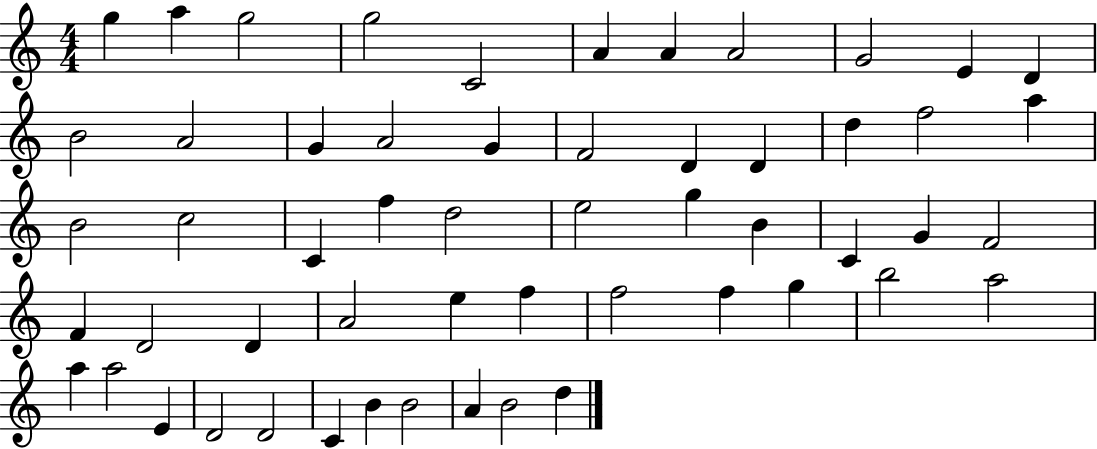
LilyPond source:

{
  \clef treble
  \numericTimeSignature
  \time 4/4
  \key c \major
  g''4 a''4 g''2 | g''2 c'2 | a'4 a'4 a'2 | g'2 e'4 d'4 | \break b'2 a'2 | g'4 a'2 g'4 | f'2 d'4 d'4 | d''4 f''2 a''4 | \break b'2 c''2 | c'4 f''4 d''2 | e''2 g''4 b'4 | c'4 g'4 f'2 | \break f'4 d'2 d'4 | a'2 e''4 f''4 | f''2 f''4 g''4 | b''2 a''2 | \break a''4 a''2 e'4 | d'2 d'2 | c'4 b'4 b'2 | a'4 b'2 d''4 | \break \bar "|."
}